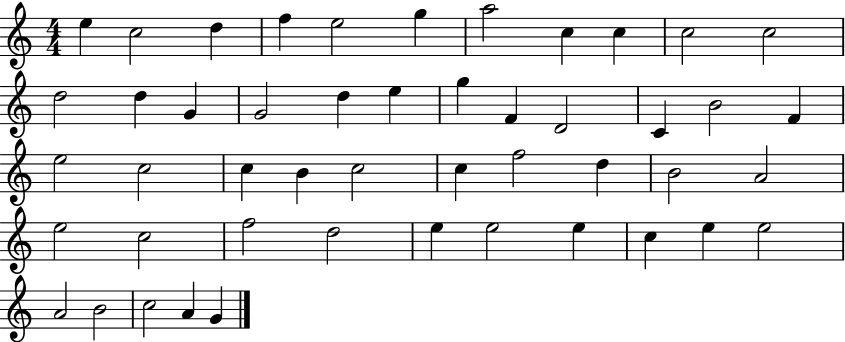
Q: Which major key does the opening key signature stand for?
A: C major